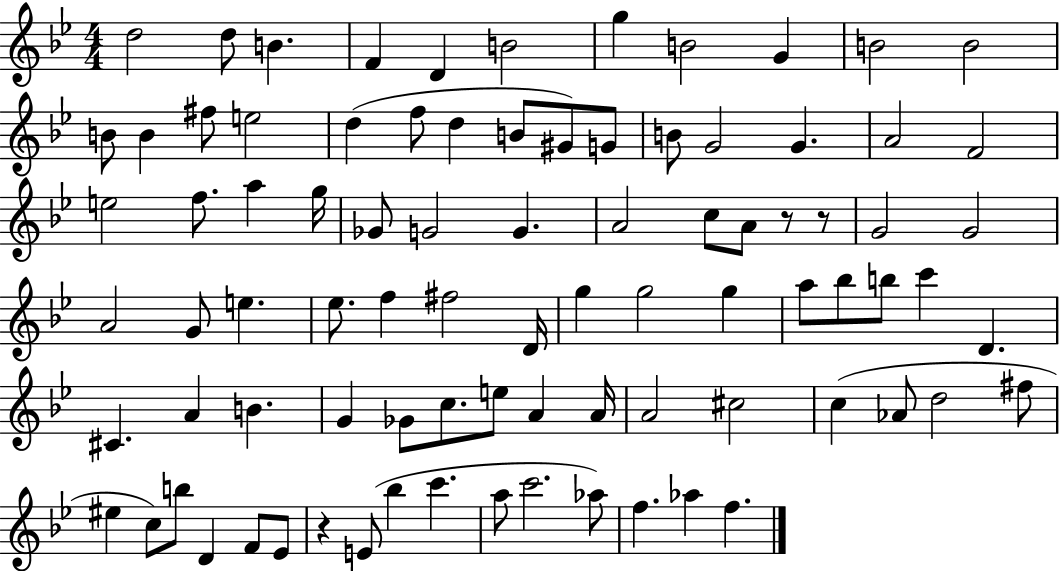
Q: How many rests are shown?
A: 3